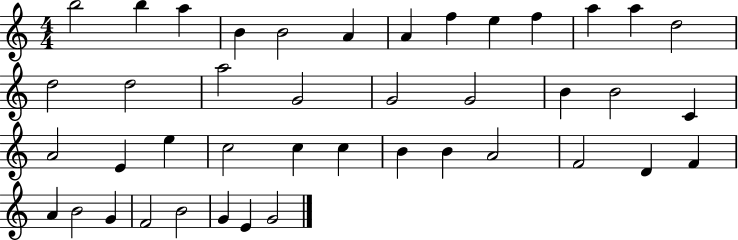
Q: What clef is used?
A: treble